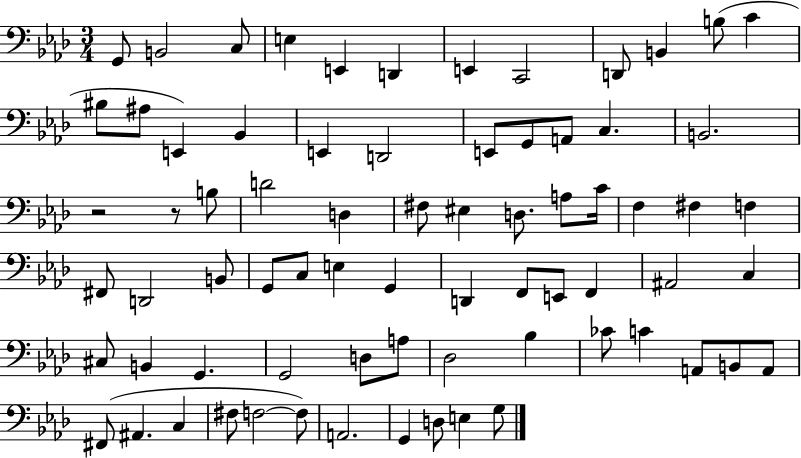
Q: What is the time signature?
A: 3/4